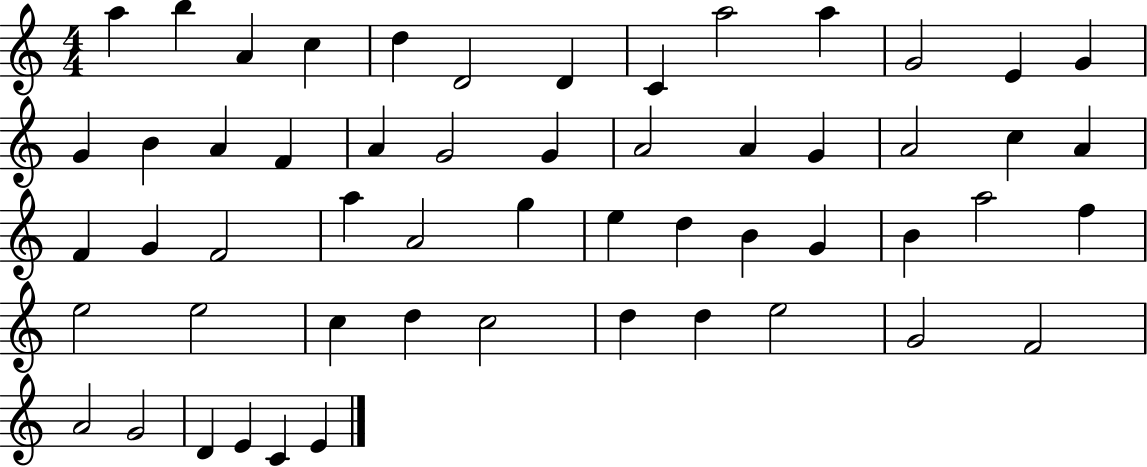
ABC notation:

X:1
T:
M:4/4
L:1/8
K:C
a2 b2 A2 c2 | d2 D4 D2 | C2 a4 a2 | G4 E2 G2 |
G2 B2 A2 F2 | A2 G4 G2 | A4 A2 G2 | A4 c2 A2 |
F2 G2 F4 | a2 A4 g2 | e2 d2 B2 G2 | B2 a4 f2 |
e4 e4 | c2 d2 c4 | d2 d2 e4 | G4 F4 |
A4 G4 | D2 E2 C2 E2 |]